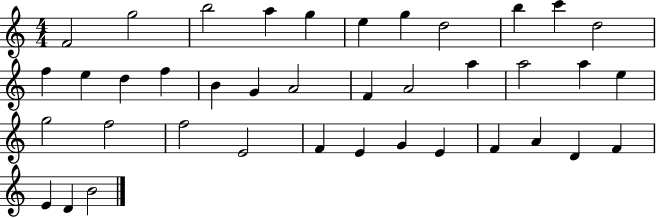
{
  \clef treble
  \numericTimeSignature
  \time 4/4
  \key c \major
  f'2 g''2 | b''2 a''4 g''4 | e''4 g''4 d''2 | b''4 c'''4 d''2 | \break f''4 e''4 d''4 f''4 | b'4 g'4 a'2 | f'4 a'2 a''4 | a''2 a''4 e''4 | \break g''2 f''2 | f''2 e'2 | f'4 e'4 g'4 e'4 | f'4 a'4 d'4 f'4 | \break e'4 d'4 b'2 | \bar "|."
}